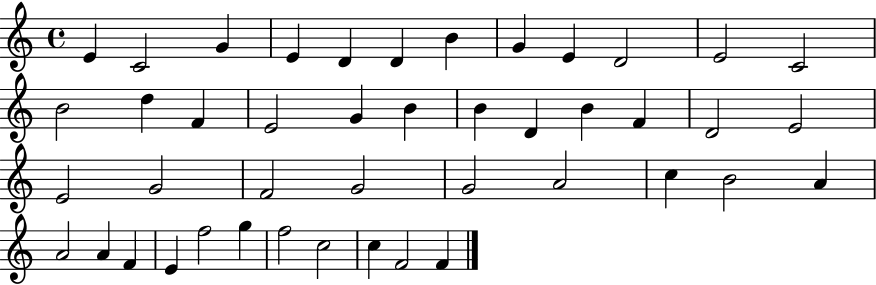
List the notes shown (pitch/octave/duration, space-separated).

E4/q C4/h G4/q E4/q D4/q D4/q B4/q G4/q E4/q D4/h E4/h C4/h B4/h D5/q F4/q E4/h G4/q B4/q B4/q D4/q B4/q F4/q D4/h E4/h E4/h G4/h F4/h G4/h G4/h A4/h C5/q B4/h A4/q A4/h A4/q F4/q E4/q F5/h G5/q F5/h C5/h C5/q F4/h F4/q